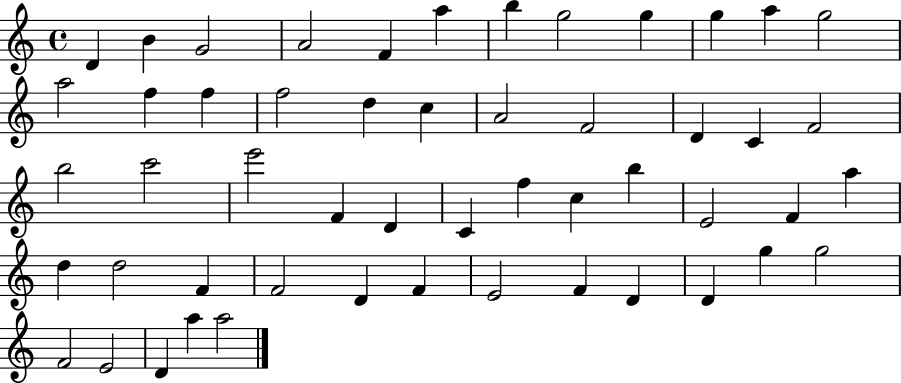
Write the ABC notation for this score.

X:1
T:
M:C
L:1/8
K:C
D2 B2 G4 | A4 F2 a2 | b2 g4 g2 | g2 a2 g4 |
a4 f2 f2 | f4 d2 c2 | A4 F4 | D2 C2 F4 |
b4 c'4 | e'4 F2 D2 | C2 f2 c2 b2 | E4 F2 a2 |
d2 d4 F2 | F4 D2 F2 | E4 F2 D2 | D2 g2 g4 |
F4 E4 | D2 a2 a4 |]